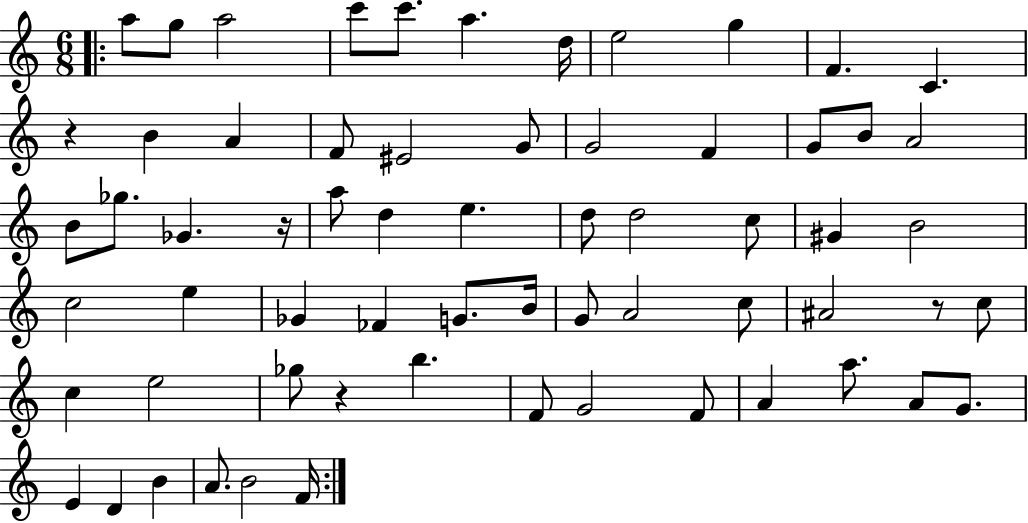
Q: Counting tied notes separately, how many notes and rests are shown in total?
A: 64